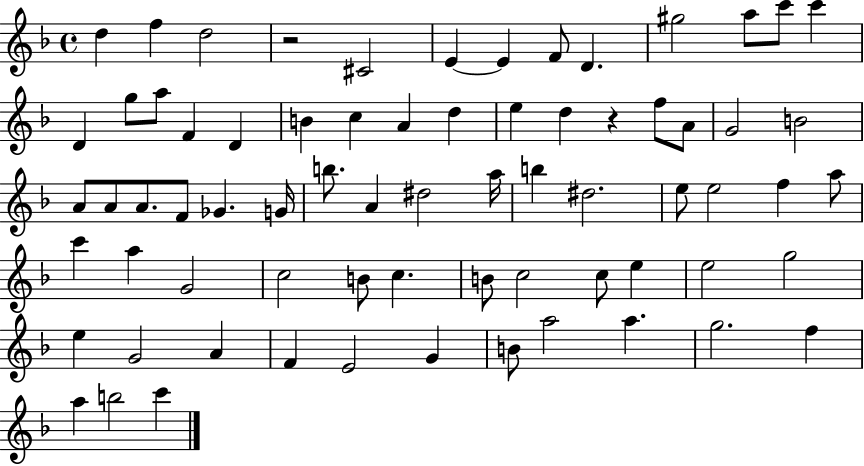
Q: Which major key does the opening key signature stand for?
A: F major